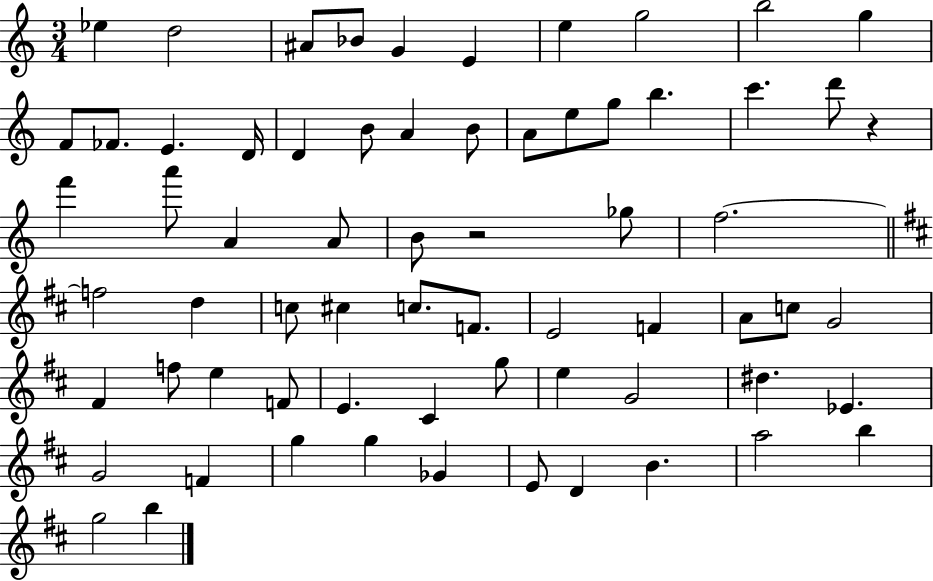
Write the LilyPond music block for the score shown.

{
  \clef treble
  \numericTimeSignature
  \time 3/4
  \key c \major
  ees''4 d''2 | ais'8 bes'8 g'4 e'4 | e''4 g''2 | b''2 g''4 | \break f'8 fes'8. e'4. d'16 | d'4 b'8 a'4 b'8 | a'8 e''8 g''8 b''4. | c'''4. d'''8 r4 | \break f'''4 a'''8 a'4 a'8 | b'8 r2 ges''8 | f''2.~ | \bar "||" \break \key d \major f''2 d''4 | c''8 cis''4 c''8. f'8. | e'2 f'4 | a'8 c''8 g'2 | \break fis'4 f''8 e''4 f'8 | e'4. cis'4 g''8 | e''4 g'2 | dis''4. ees'4. | \break g'2 f'4 | g''4 g''4 ges'4 | e'8 d'4 b'4. | a''2 b''4 | \break g''2 b''4 | \bar "|."
}